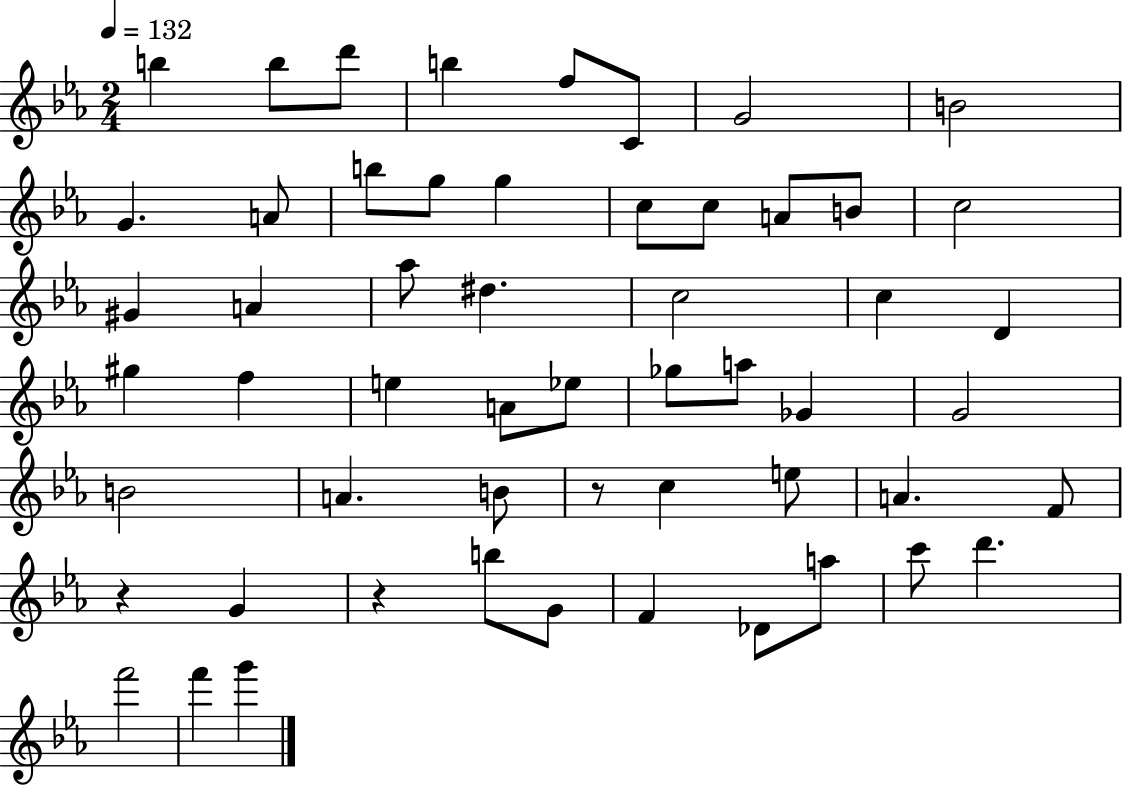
B5/q B5/e D6/e B5/q F5/e C4/e G4/h B4/h G4/q. A4/e B5/e G5/e G5/q C5/e C5/e A4/e B4/e C5/h G#4/q A4/q Ab5/e D#5/q. C5/h C5/q D4/q G#5/q F5/q E5/q A4/e Eb5/e Gb5/e A5/e Gb4/q G4/h B4/h A4/q. B4/e R/e C5/q E5/e A4/q. F4/e R/q G4/q R/q B5/e G4/e F4/q Db4/e A5/e C6/e D6/q. F6/h F6/q G6/q